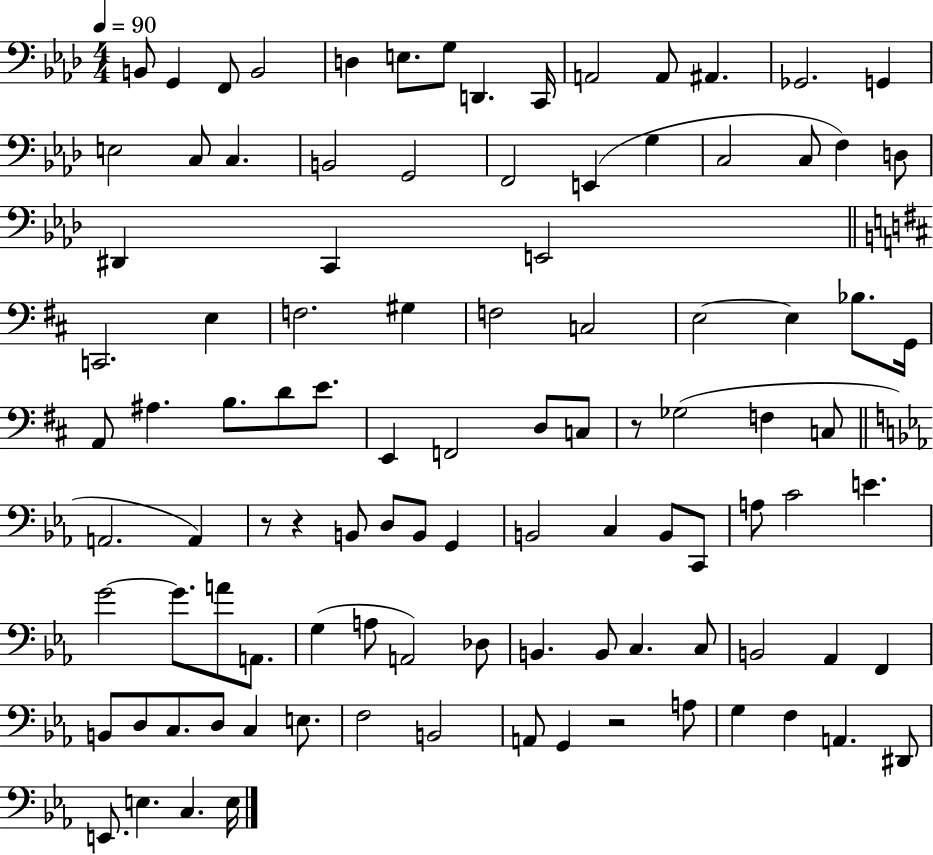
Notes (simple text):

B2/e G2/q F2/e B2/h D3/q E3/e. G3/e D2/q. C2/s A2/h A2/e A#2/q. Gb2/h. G2/q E3/h C3/e C3/q. B2/h G2/h F2/h E2/q G3/q C3/h C3/e F3/q D3/e D#2/q C2/q E2/h C2/h. E3/q F3/h. G#3/q F3/h C3/h E3/h E3/q Bb3/e. G2/s A2/e A#3/q. B3/e. D4/e E4/e. E2/q F2/h D3/e C3/e R/e Gb3/h F3/q C3/e A2/h. A2/q R/e R/q B2/e D3/e B2/e G2/q B2/h C3/q B2/e C2/e A3/e C4/h E4/q. G4/h G4/e. A4/e A2/e. G3/q A3/e A2/h Db3/e B2/q. B2/e C3/q. C3/e B2/h Ab2/q F2/q B2/e D3/e C3/e. D3/e C3/q E3/e. F3/h B2/h A2/e G2/q R/h A3/e G3/q F3/q A2/q. D#2/e E2/e. E3/q. C3/q. E3/s